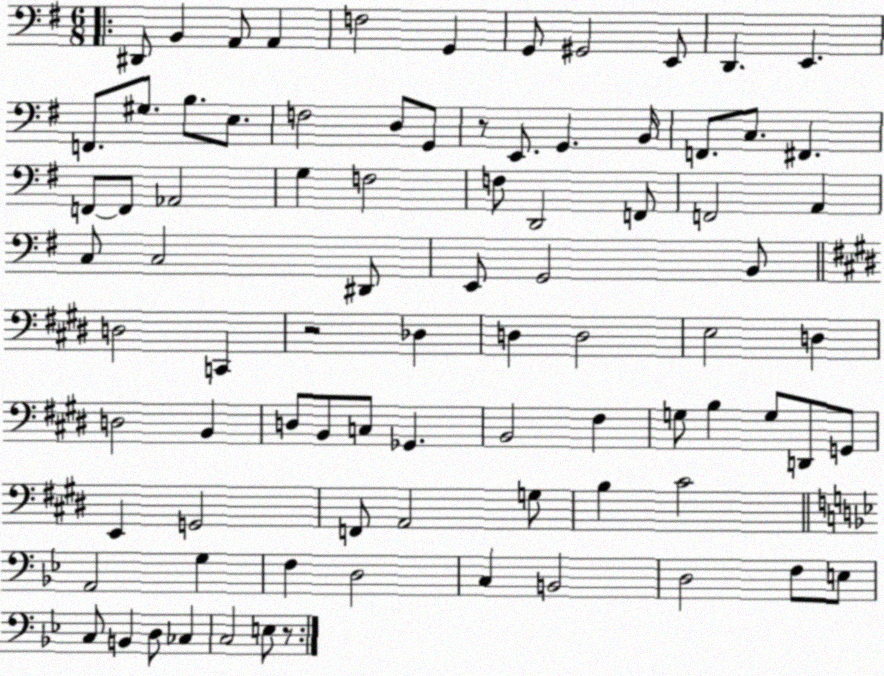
X:1
T:
M:6/8
L:1/8
K:G clef=bass
|: ^D,, B,,2 A,, A,,2 | =F,4 G,,2 | G,, ^G,,4 E,, | D,,3 E,,3 |
=F,,3/2 ^G,3/2 B,3/2 E,3/2 | =F,4 D, G,, | z E,,3/2 G,,3 B,,/2 | =F,,3/2 C,3/2 ^F,,3 |
=F,,- =F,, _A,,4 | G,2 =F,4 | =F, D,,4 =F,, | =F,,4 A,,2 |
C, C,4 ^D,, | E,, G,,4 B,, ||
K:E clef=bass
=D,4 =C,,2 | z4 _D,2 | =D,2 =D,4 | E,4 =D,2 |
=D,4 B,,2 | =D, B,, =C, _G,,3 | B,,4 F,2 | =G, B,2 =G, =D,, =G,, |
E,,2 =G,,4 | =F,, A,,4 =G, | B,2 C4 ||
K:Gm clef=bass
A,,4 G,2 | F,2 D,4 | C,2 =B,,4 | D,4 F, =E, |
C, =B,,2 D, _C,2 | C,4 =E, z :|